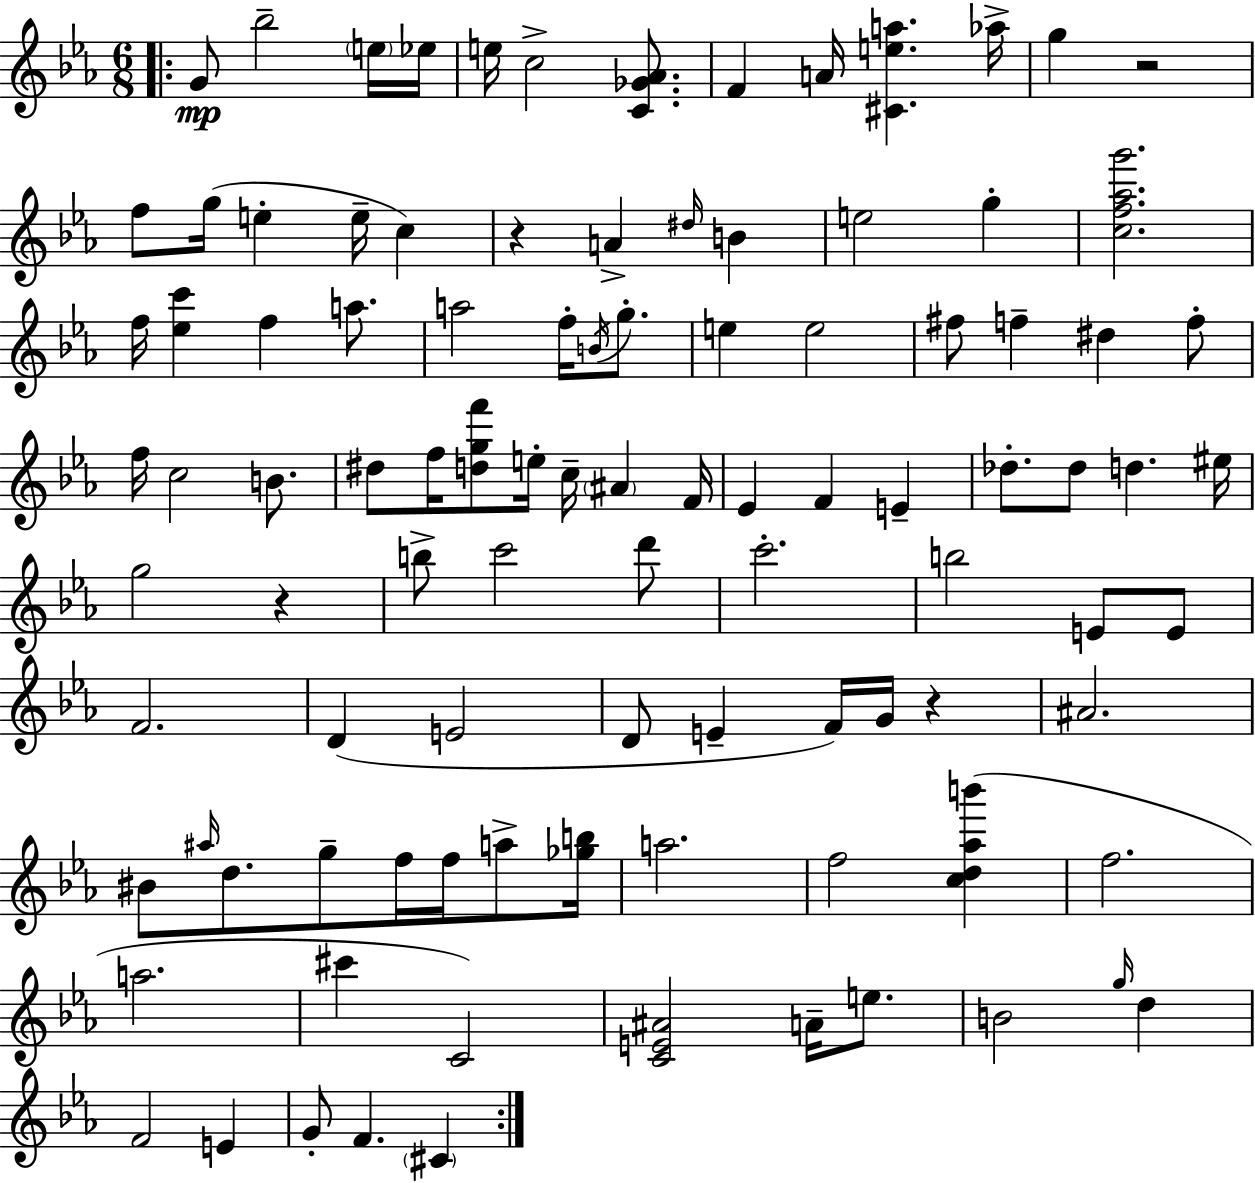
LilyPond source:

{
  \clef treble
  \numericTimeSignature
  \time 6/8
  \key ees \major
  \repeat volta 2 { \bar ".|:" g'8\mp bes''2-- \parenthesize e''16 ees''16 | e''16 c''2-> <c' ges' aes'>8. | f'4 a'16 <cis' e'' a''>4. aes''16-> | g''4 r2 | \break f''8 g''16( e''4-. e''16-- c''4) | r4 a'4-> \grace { dis''16 } b'4 | e''2 g''4-. | <c'' f'' aes'' g'''>2. | \break f''16 <ees'' c'''>4 f''4 a''8. | a''2 f''16-. \acciaccatura { b'16 } g''8.-. | e''4 e''2 | fis''8 f''4-- dis''4 f''8-. | \break f''16 c''2 b'8. | dis''8 f''16 <d'' g'' f'''>8 e''16-. c''16-- \parenthesize ais'4 f'16 | ees'4 f'4 e'4-- | des''8.-. des''8 d''4. eis''16 | \break g''2 r4 | b''8-> c'''2 d'''8 | c'''2.-. | b''2 e'8 e'8 | \break f'2. | d'4( e'2 | d'8 e'4-- f'16) g'16 r4 | ais'2. | \break bis'8 \grace { ais''16 } d''8. g''8-- f''16 f''16 a''8-> <ges'' b''>16 | a''2. | f''2 <c'' d'' aes'' b'''>4( | f''2. | \break a''2. | cis'''4 c'2) | <c' e' ais'>2 a'16-- e''8. | b'2 \grace { g''16 } d''4 | \break f'2 e'4 | g'8-. f'4. \parenthesize cis'4 | }
}